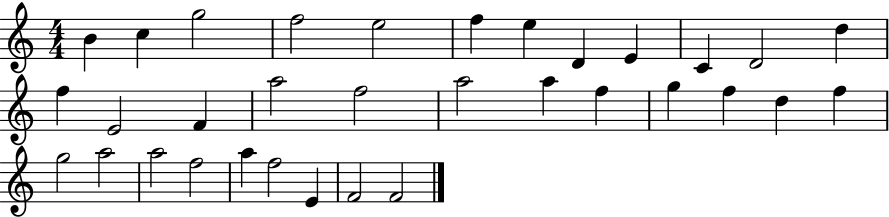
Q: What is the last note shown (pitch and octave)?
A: F4